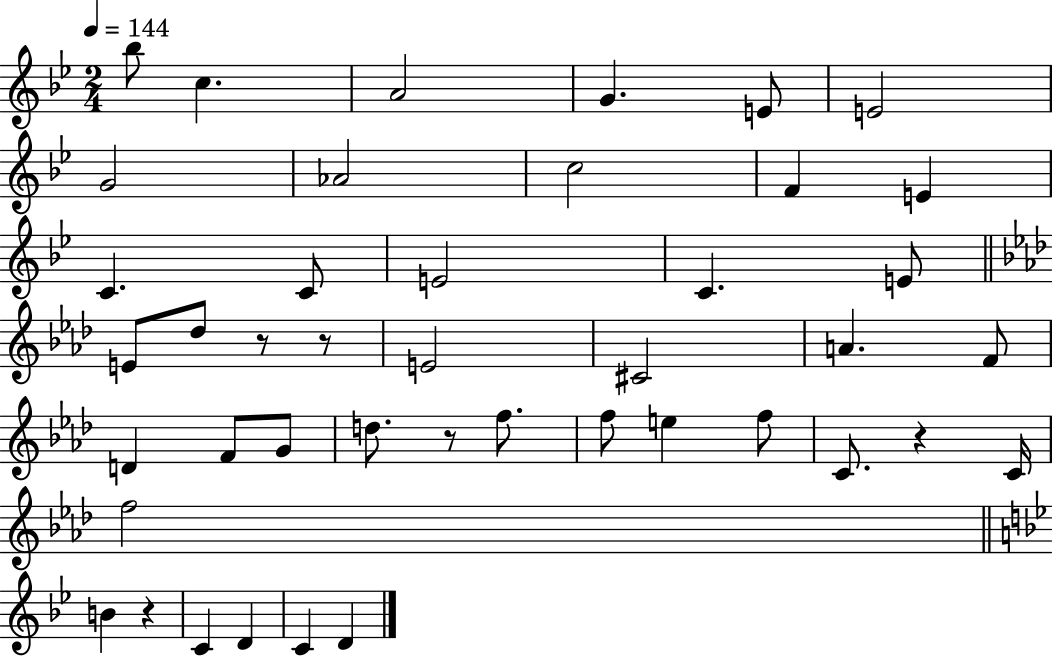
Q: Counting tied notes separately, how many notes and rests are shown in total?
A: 43